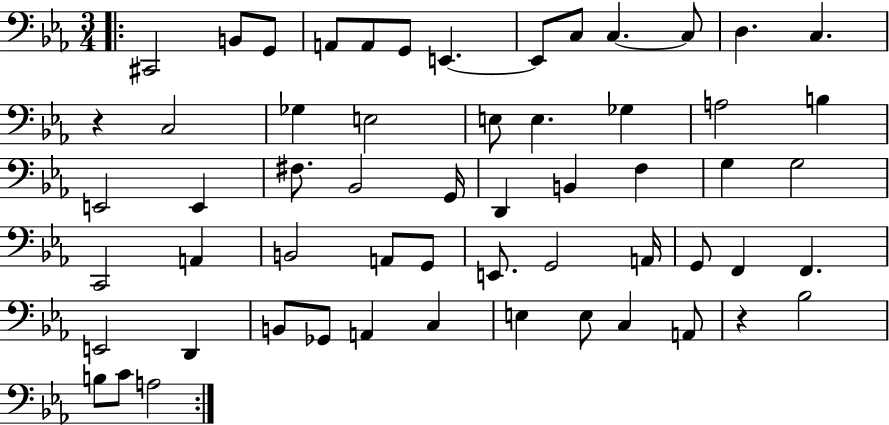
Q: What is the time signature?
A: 3/4